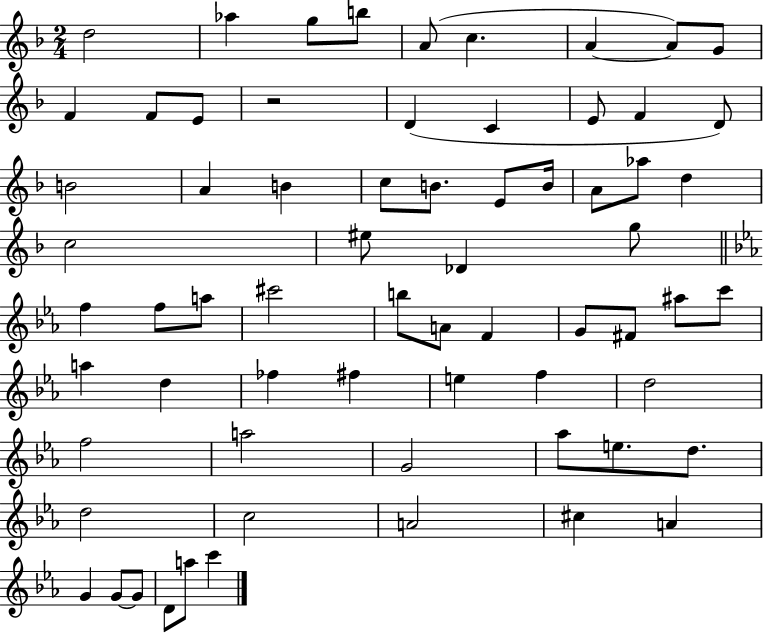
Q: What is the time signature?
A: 2/4